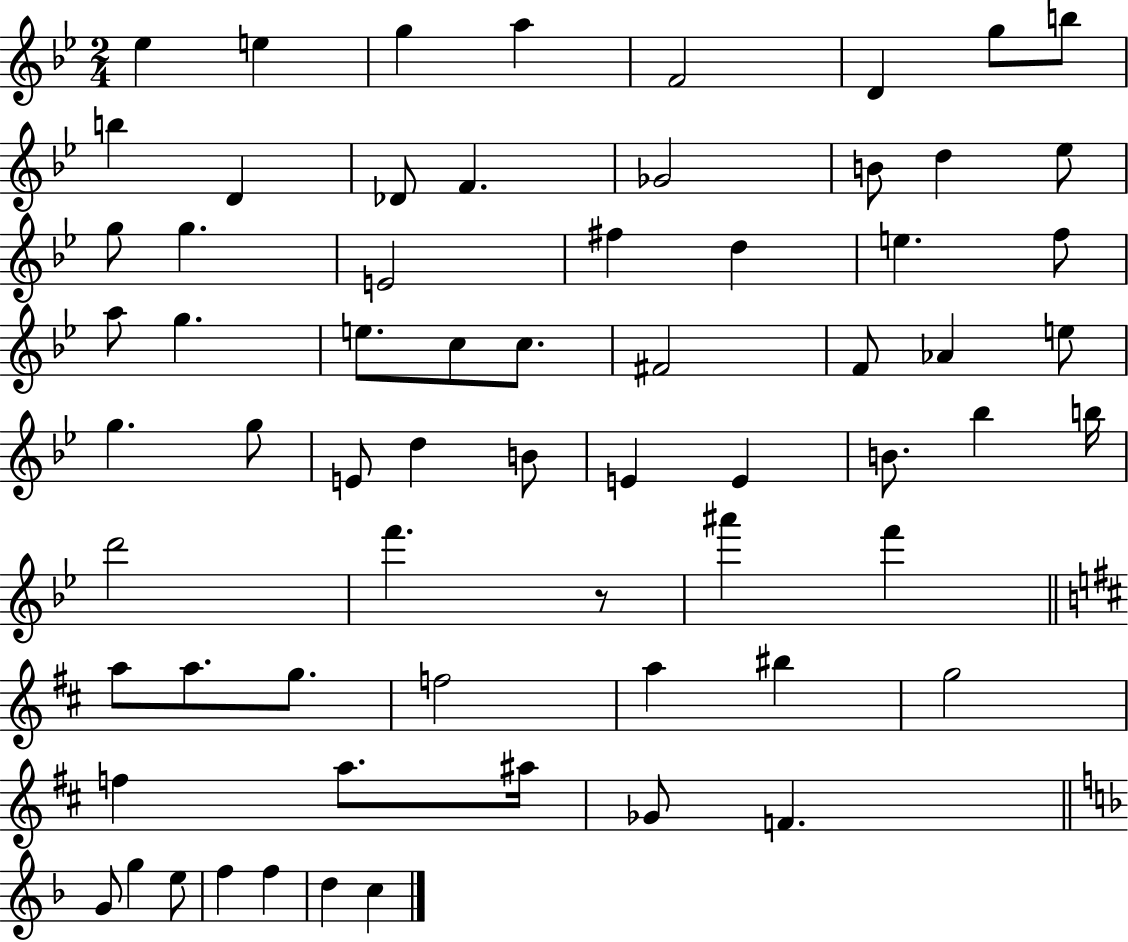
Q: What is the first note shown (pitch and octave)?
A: Eb5